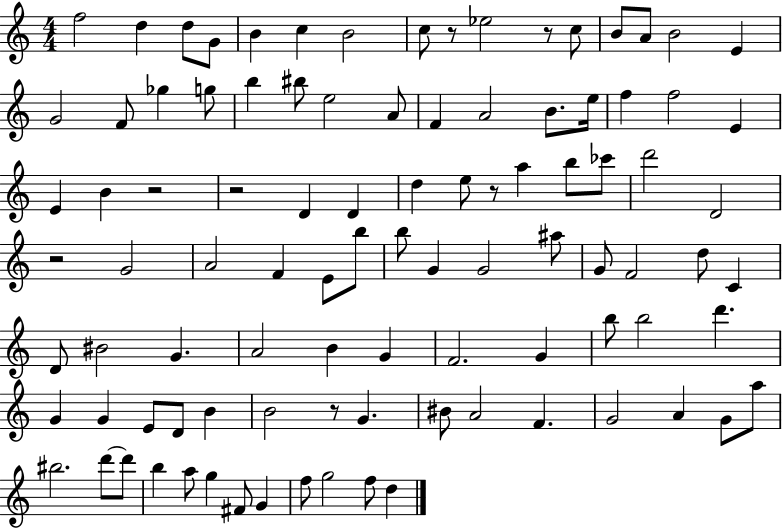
F5/h D5/q D5/e G4/e B4/q C5/q B4/h C5/e R/e Eb5/h R/e C5/e B4/e A4/e B4/h E4/q G4/h F4/e Gb5/q G5/e B5/q B#5/e E5/h A4/e F4/q A4/h B4/e. E5/s F5/q F5/h E4/q E4/q B4/q R/h R/h D4/q D4/q D5/q E5/e R/e A5/q B5/e Cb6/e D6/h D4/h R/h G4/h A4/h F4/q E4/e B5/e B5/e G4/q G4/h A#5/e G4/e F4/h D5/e C4/q D4/e B#4/h G4/q. A4/h B4/q G4/q F4/h. G4/q B5/e B5/h D6/q. G4/q G4/q E4/e D4/e B4/q B4/h R/e G4/q. B#4/e A4/h F4/q. G4/h A4/q G4/e A5/e B#5/h. D6/e D6/e B5/q A5/e G5/q F#4/e G4/q F5/e G5/h F5/e D5/q